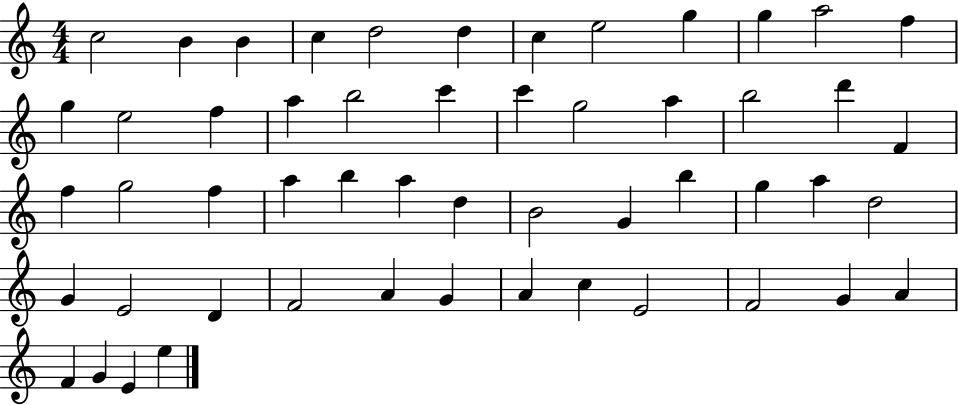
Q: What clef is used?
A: treble